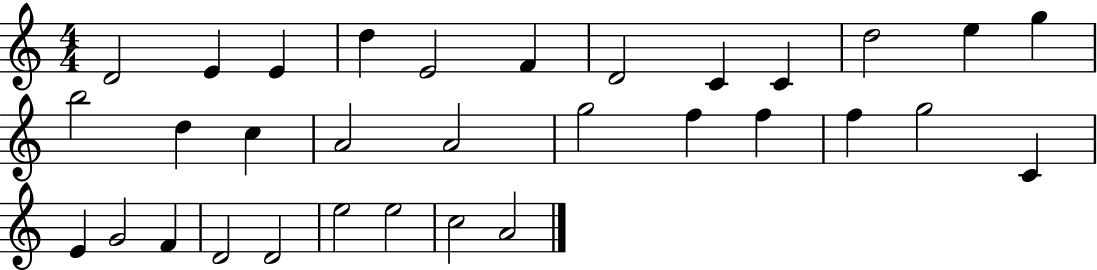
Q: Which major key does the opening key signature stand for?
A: C major